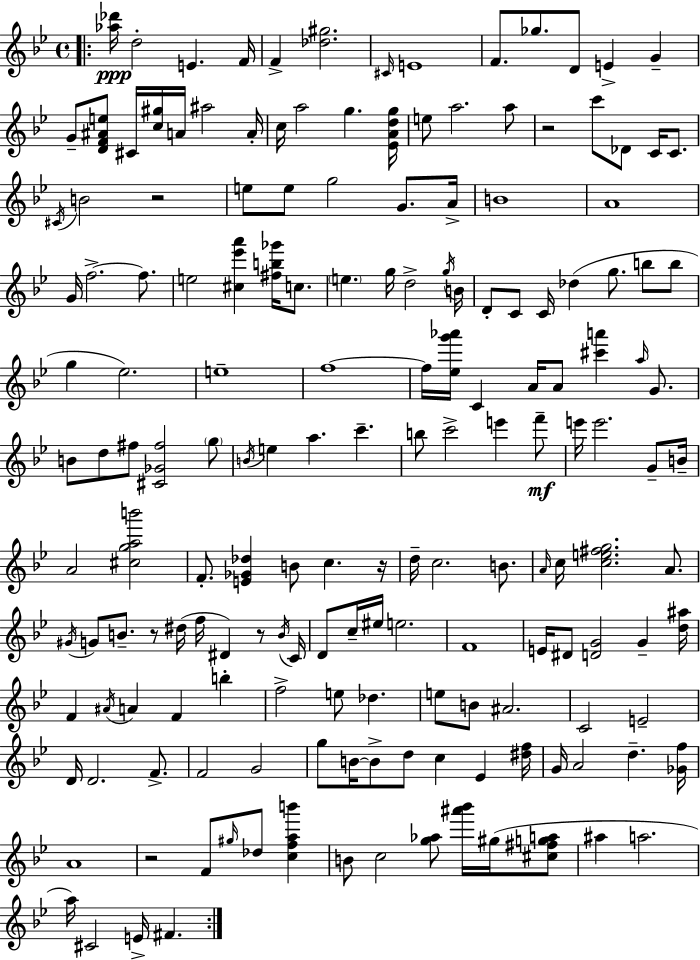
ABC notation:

X:1
T:
M:C
L:1/8
K:Bb
|: !ppp![_a_d']/2 .=d4 =E3 F/2 | !accent!F2 [_d^g]6 | {^C/2} =E8 | F3/2 _g3/2 D !accent!=E2 !tenuto!=G2 |
!tenuto!G [DF^A=e] ^C/2 [=c^g]/2 =A/2 ^a4 .=A/2 | c/2 a4 g3 [EAdg]/2 | =e a6 a | z4 c' _D C/2 C3/2 |
{/^C/2} =B4 z4 | =e =e g4 G3/2 !accent!A/2 | =B8 | A8 |
G/2 !accent!f6- f3/2 | =e4 [^c_e'a']2 [^f=b_g']/2 =c3/2 | =e3 g/2 !accent!d4 {/g/2} =B/2 | .D C C/2 (_d2 g3/2 =b =b |
g2 e6) | !tenuto!=e8 | f8- | f/2 [eg'_a']/2 C2 =A/2 =A [^c'=a']2 {=a/2} G3/2 |
=B d ^f [^C_G^f]4 =g | {/=B/2} =e2 a3 !tenuto!c'3 | =b !accent!c'4 =e'2 !mf!!tenuto!f' | =e'/2 =e'6 !tenuto!G !tenuto!=B/2 |
A4 [^cga=b']4 | .F3/2 [=E_G_d]2 =B c3 z/2 | !tenuto!d/2 c6 =B3/2 | {A/2} c/2 [c=e^fg]6 A3/2 |
{/^G/2} =G !tenuto!=B3/2 z (^d/2 f/2 ^D2) z {/=B/2} C/2 | D !tenuto!c/2 ^e/2 =e6 | F8 | =E/2 ^D [=DG]4 !tenuto!G2 [=d^a]/2 |
F2 {/^A/2} =A2 F2 .=b2 | !accent!f4 =e _d3 | =e =B ^A6 | C4 !tenuto!=E4 |
D/2 D6 !accent!F3/2 | F4 G4 | g =B/2- !accent!=B d c2 E2 [^df]/2 | G/2 A4 !tenuto!d3 [_Gf]/2 |
A8 | z4 F {^g/2} _d [cfa=b']2 | =B c4 [g_a] [^a'_b']/2 (^g/2 [^c^f=g=a] | ^a2 =a6 |
a/2) ^C4 !accent!=E/2 ^F3 :|